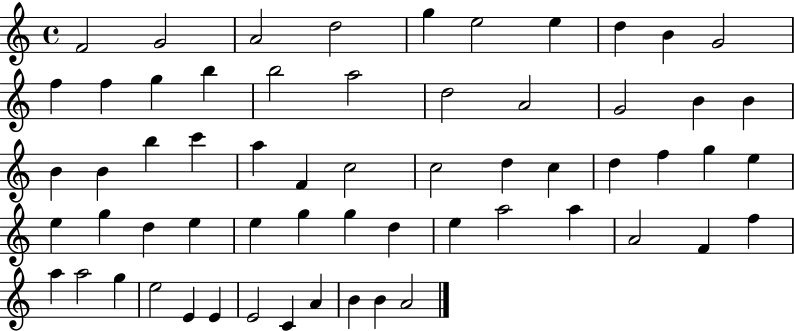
X:1
T:
M:C
L:1/8
K:C
F4 G4 | A4 d4 | g2 e4 e2 | d2 B2 G4 |
f2 f2 g2 b2 | b4 a4 | d4 A4 | G4 B2 B2 |
B2 B2 b2 c'2 | a2 F2 c4 | c4 d2 c2 | d2 f2 g2 e2 |
e2 g2 d2 e2 | e2 g2 g2 d2 | e2 a4 a2 | A4 F2 f2 |
a2 a4 g2 | e4 E2 E2 | E4 C2 A2 | B2 B2 A4 |]